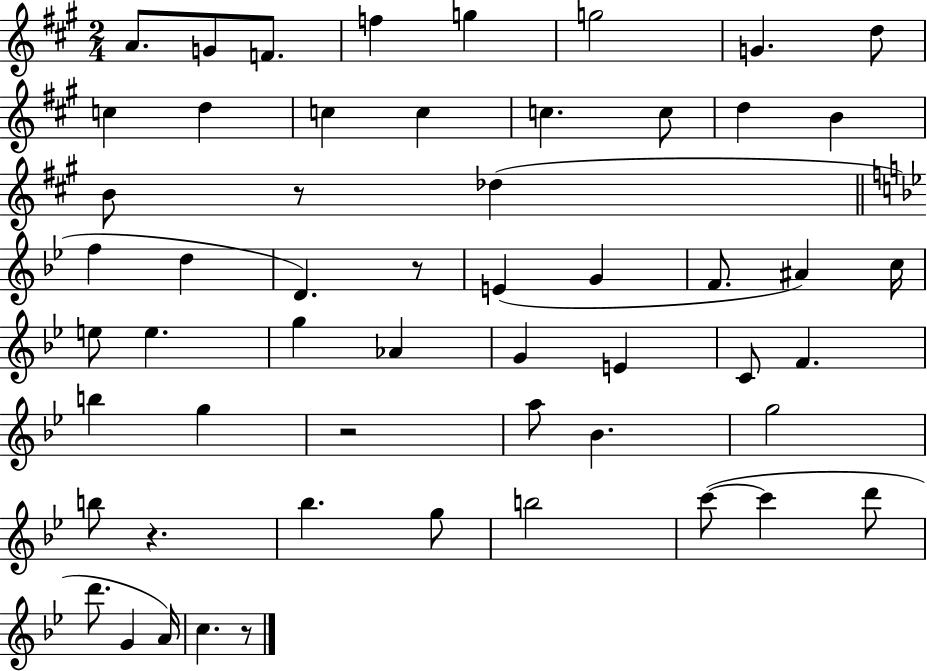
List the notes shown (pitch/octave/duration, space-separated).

A4/e. G4/e F4/e. F5/q G5/q G5/h G4/q. D5/e C5/q D5/q C5/q C5/q C5/q. C5/e D5/q B4/q B4/e R/e Db5/q F5/q D5/q D4/q. R/e E4/q G4/q F4/e. A#4/q C5/s E5/e E5/q. G5/q Ab4/q G4/q E4/q C4/e F4/q. B5/q G5/q R/h A5/e Bb4/q. G5/h B5/e R/q. Bb5/q. G5/e B5/h C6/e C6/q D6/e D6/e. G4/q A4/s C5/q. R/e